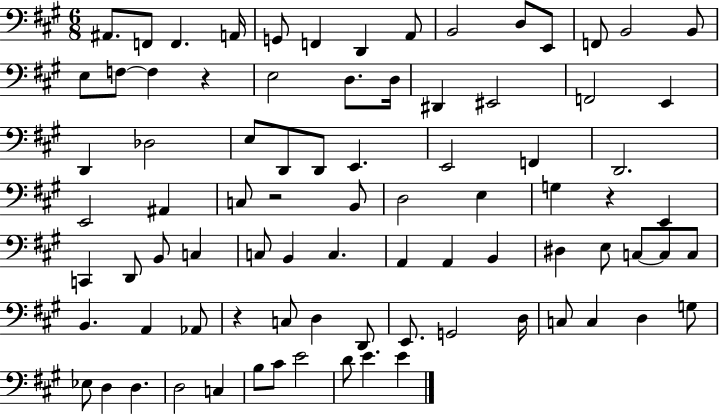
X:1
T:
M:6/8
L:1/8
K:A clef=bass
^A,,3/2 =F,, =F,,3 =A,,/2 | =G,, =F,,2 D,,2 A,, | B,,4 D, E,, | =F,, B,,4 B,, |
E, =F,- =F,2 z2 | E,4 D,3/2 D,/2 | ^D,,2 ^E,,4 | =F,,4 E,,2 |
D,,2 _D,4 | E, D,, D,, E,,3 | E,,4 =F,,2 | D,,6 |
E,,4 ^A,,2 | =C, z4 B,, | D,4 E,2 | =G,2 z2 E,,2 |
=C,,2 D,, B,, =C,2 | =C, B,,2 =C,3 | A,,2 A,,2 B,,2 | ^D,2 E, =C,- =C, =C, |
B,,3 A,,2 _A,, | z2 =C, D,2 D,, | E,,3/2 =G,,4 D,/2 | =C, =C,2 D,2 =G, |
_E, D,2 D,3 | D,4 =C,2 | B, C E4 | D E3 E2 |]